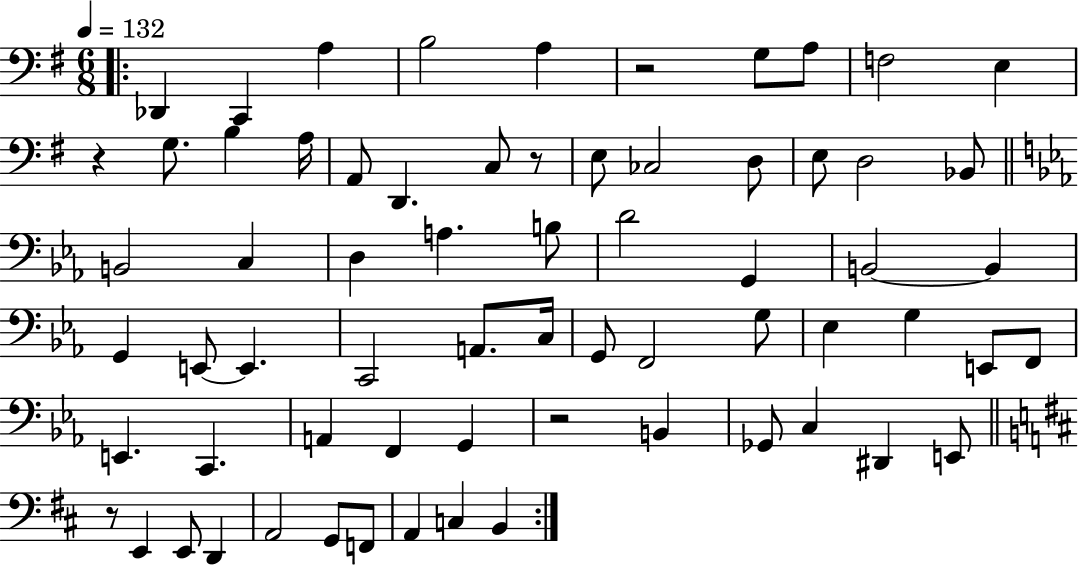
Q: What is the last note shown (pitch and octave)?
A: B2